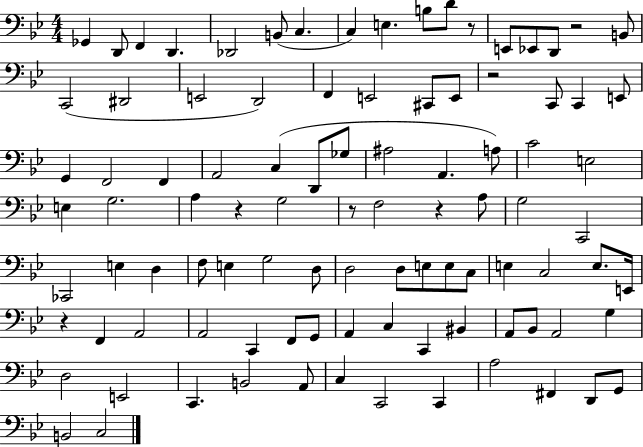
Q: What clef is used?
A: bass